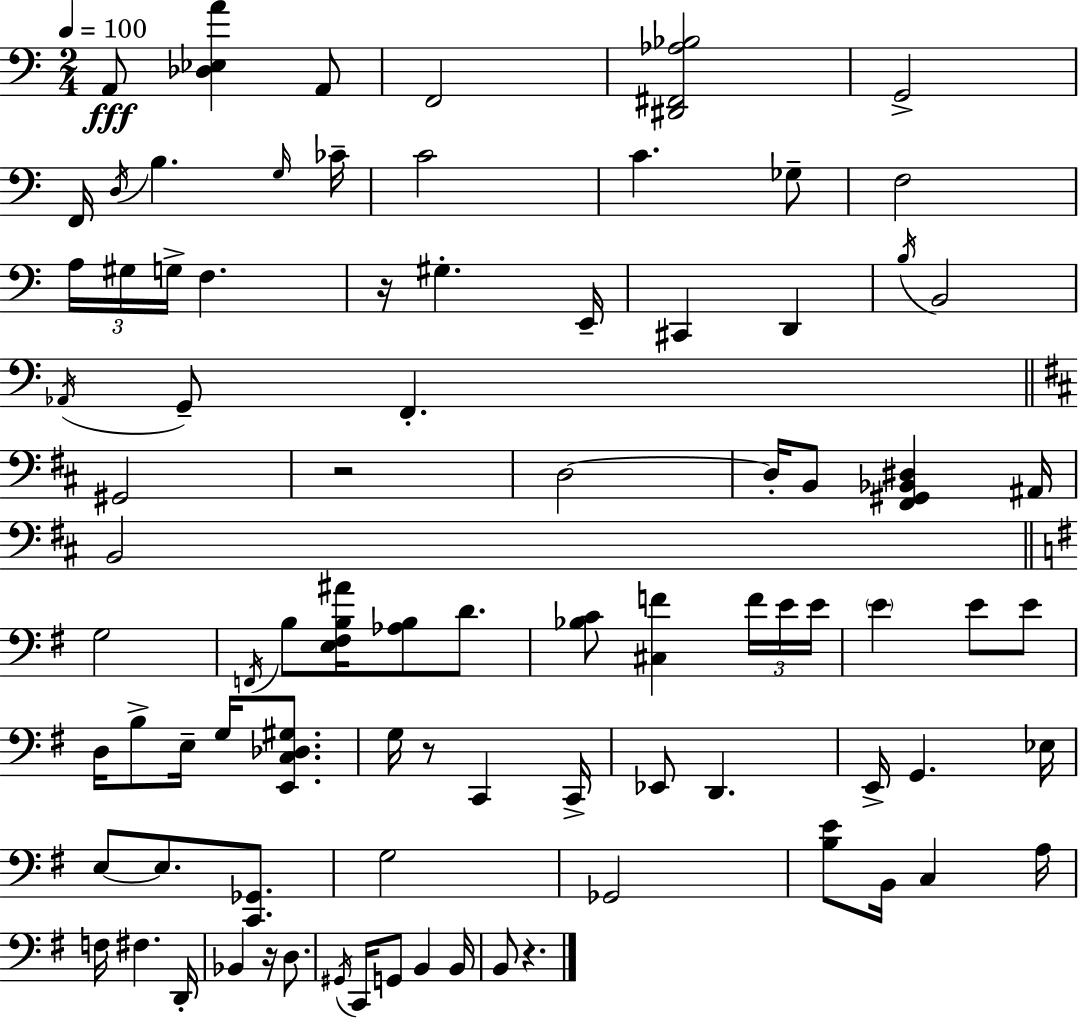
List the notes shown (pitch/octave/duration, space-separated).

A2/e [Db3,Eb3,A4]/q A2/e F2/h [D#2,F#2,Ab3,Bb3]/h G2/h F2/s {D3/s} B3/q. {G3/s} Cb4/s C4/h C4/q. Gb3/e F3/h 3(A3/s G#3/s G3/s) F3/q. R/s G#3/q. E2/s C#2/q D2/q {B3/s} B2/h {Ab2/s} G2/e F2/q. G#2/h R/h D3/h D3/s B2/e [F#2,G#2,Bb2,D#3]/q A#2/s B2/h G3/h {F2/s} B3/e [E3,F#3,B3,A#4]/s [Ab3,B3]/e D4/e. [Bb3,C4]/e [C#3,F4]/q 3(F4/s E4/s E4/s) E4/q E4/e E4/e D3/s B3/e E3/s G3/s [E2,C3,Db3,G#3]/e. G3/s R/e C2/q C2/s Eb2/e D2/q. E2/s G2/q. Eb3/s E3/e E3/e. [C2,Gb2]/e. G3/h Gb2/h [B3,E4]/e B2/s C3/q A3/s F3/s F#3/q. D2/s Bb2/q R/s D3/e. {G#2/s} C2/s G2/e B2/q B2/s B2/e R/q.